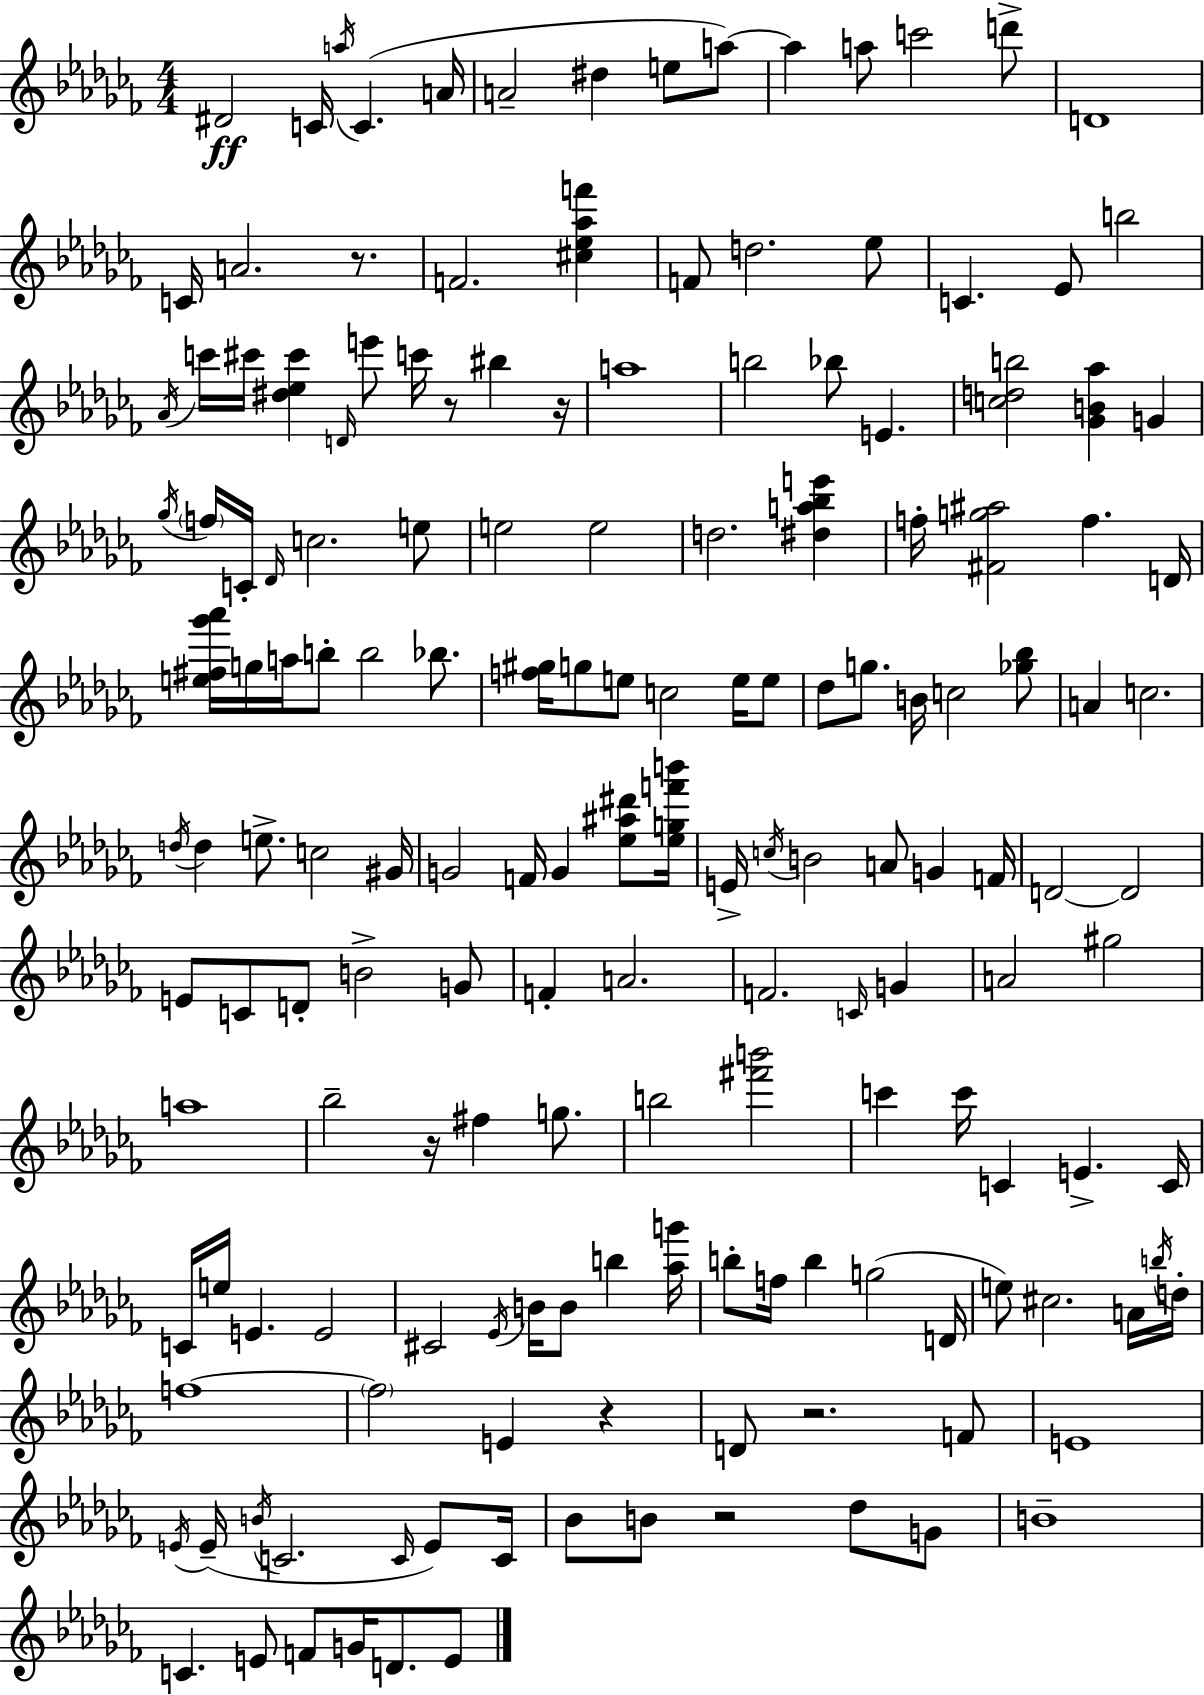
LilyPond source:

{
  \clef treble
  \numericTimeSignature
  \time 4/4
  \key aes \minor
  dis'2\ff c'16 \acciaccatura { a''16 } c'4.( a'16 | a'2-- dis''4 e''8 a''8~) | a''4 a''8 c'''2 d'''8-> | d'1 | \break c'16 a'2. r8. | f'2. <cis'' ees'' aes'' f'''>4 | f'8 d''2. ees''8 | c'4. ees'8 b''2 | \break \acciaccatura { aes'16 } c'''16 cis'''16 <dis'' ees'' cis'''>4 \grace { d'16 } e'''8 c'''16 r8 bis''4 r16 | a''1 | b''2 bes''8 e'4. | <c'' d'' b''>2 <ges' b' aes''>4 g'4 | \break \acciaccatura { ges''16 } \parenthesize f''16 c'16-. \grace { des'16 } c''2. e''8 | e''2 e''2 | d''2. <dis'' a'' bes'' e'''>4 | f''16-. <fis' g'' ais''>2 f''4. d'16 | \break <e'' fis'' ges''' aes'''>16 g''16 a''16 b''8-. b''2 bes''8. | <f'' gis''>16 g''8 e''8 c''2 e''16 e''8 | des''8 g''8. b'16 c''2 <ges'' bes''>8 | a'4 c''2. | \break \acciaccatura { d''16 } d''4 e''8.-> c''2 gis'16 | g'2 f'16 g'4 <ees'' ais'' dis'''>8 <ees'' g'' f''' b'''>16 | e'16-> \acciaccatura { c''16 } b'2 a'8 g'4 f'16 | d'2~ d'2 | \break e'8 c'8 d'8-. b'2-> g'8 | f'4-. a'2. | f'2. \grace { c'16 } g'4 | a'2 gis''2 | \break a''1 | bes''2-- r16 fis''4 g''8. | b''2 <fis''' b'''>2 | c'''4 c'''16 c'4 e'4.-> c'16 | \break c'16 e''16 e'4. e'2 | cis'2 \acciaccatura { ees'16 } b'16 b'8 b''4 <aes'' g'''>16 | b''8-. f''16 b''4 g''2( d'16 | e''8) cis''2. a'16 \acciaccatura { b''16 } d''16-. | \break f''1~ | \parenthesize f''2 e'4 r4 | d'8 r2. f'8 | e'1 | \break \acciaccatura { e'16 }( e'16-- \acciaccatura { b'16 } c'2. \grace { c'16 }) e'8 c'16 | bes'8 b'8 r2 des''8 g'8 | b'1-- | c'4. e'8 f'8 g'16 d'8. e'8 | \break \bar "|."
}